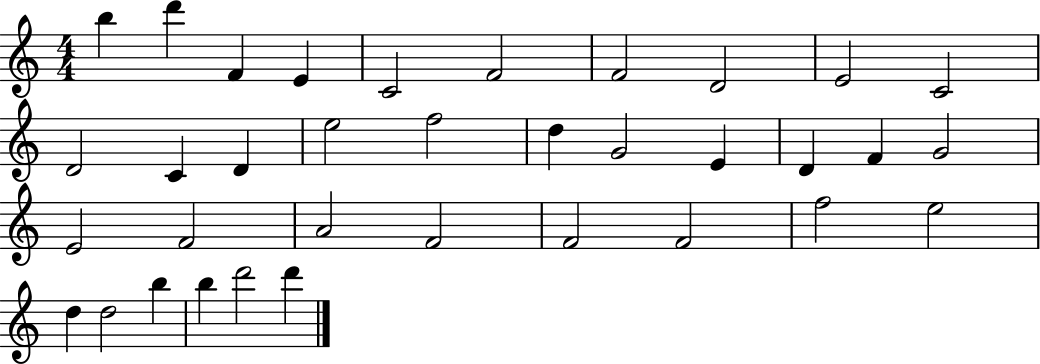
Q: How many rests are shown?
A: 0